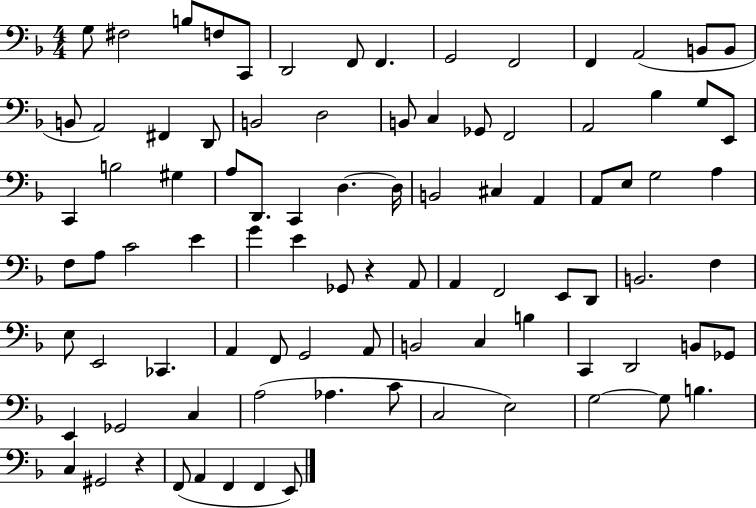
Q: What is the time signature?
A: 4/4